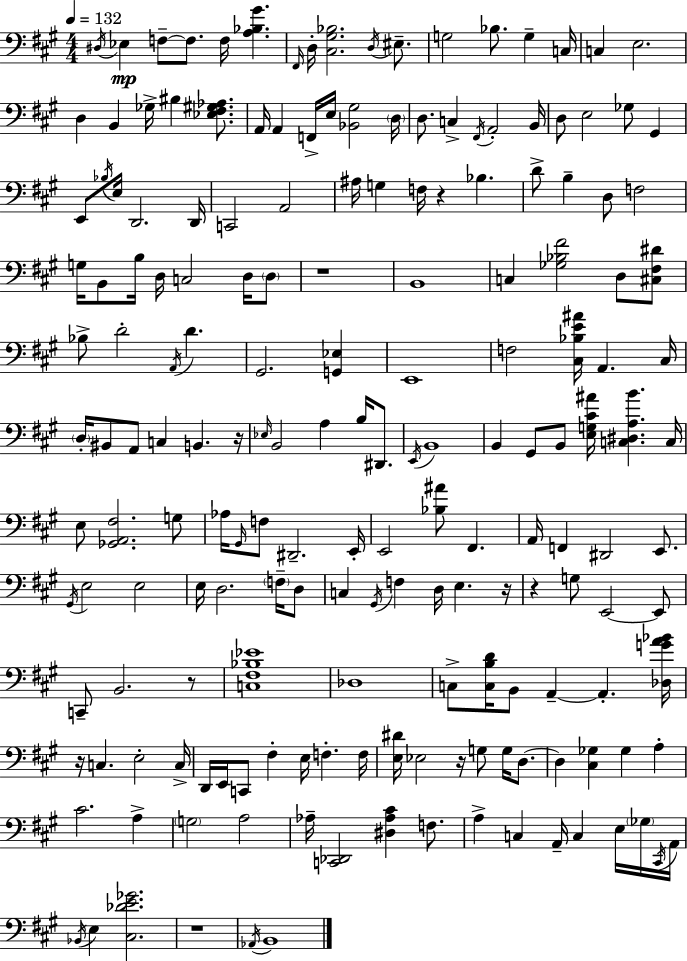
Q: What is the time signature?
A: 4/4